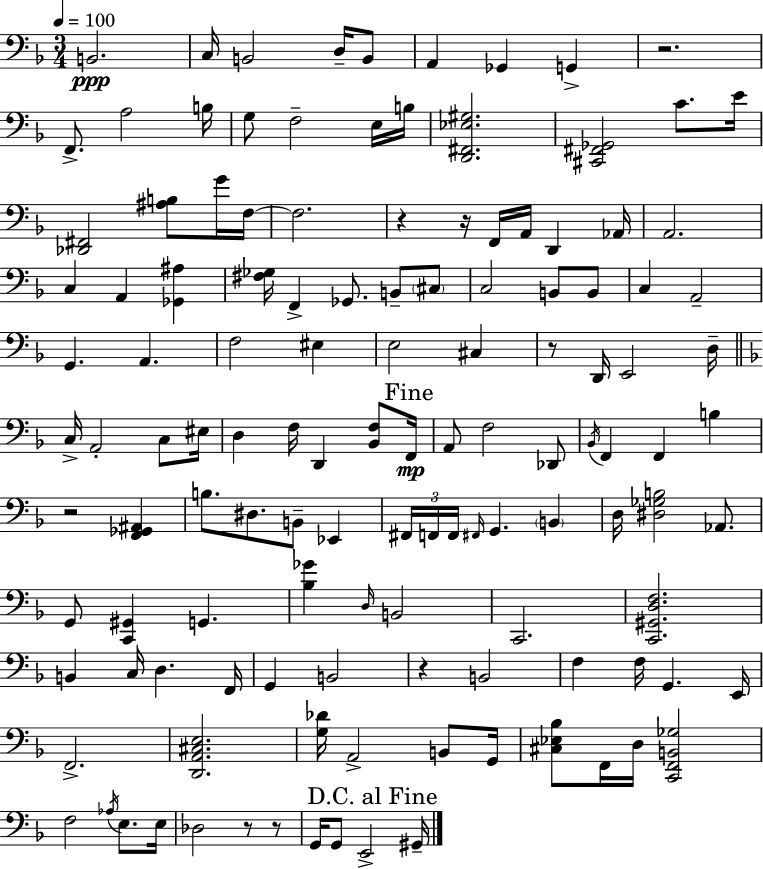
B2/h. C3/s B2/h D3/s B2/e A2/q Gb2/q G2/q R/h. F2/e. A3/h B3/s G3/e F3/h E3/s B3/s [D2,F#2,Eb3,G#3]/h. [C#2,F#2,Gb2]/h C4/e. E4/s [Db2,F#2]/h [A#3,B3]/e G4/s F3/s F3/h. R/q R/s F2/s A2/s D2/q Ab2/s A2/h. C3/q A2/q [Gb2,A#3]/q [F#3,Gb3]/s F2/q Gb2/e. B2/e C#3/e C3/h B2/e B2/e C3/q A2/h G2/q. A2/q. F3/h E#3/q E3/h C#3/q R/e D2/s E2/h D3/s C3/s A2/h C3/e E#3/s D3/q F3/s D2/q [Bb2,F3]/e F2/s A2/e F3/h Db2/e {Bb2/s} F2/q F2/q B3/q R/h [F2,Gb2,A#2]/q B3/e. D#3/e. B2/e Eb2/q 3(F#2/s F2/s F2/s) {F#2/s} G2/q. B2/q D3/s [D#3,Gb3,B3]/h Ab2/e. G2/e [C2,G#2]/q G2/q. [Bb3,Gb4]/q {D3/s} B2/h C2/h. [C2,G#2,D3,F3]/h. B2/q C3/s D3/q. F2/s G2/q B2/h R/q B2/h F3/q F3/s G2/q. E2/s F2/h. [D2,A2,C#3,E3]/h. [G3,Db4]/s A2/h B2/e G2/s [C#3,Eb3,Bb3]/e F2/s D3/s [C2,F2,B2,Gb3]/h F3/h {Ab3/s} E3/e. E3/s Db3/h R/e R/e G2/s G2/e E2/h G#2/s